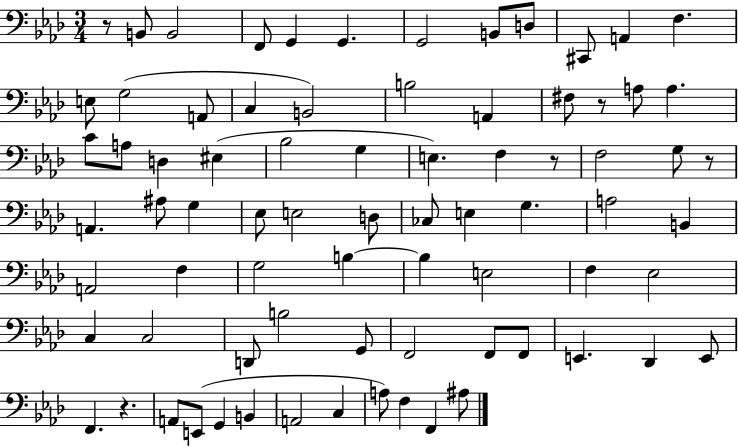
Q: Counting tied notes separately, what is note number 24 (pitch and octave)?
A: D3